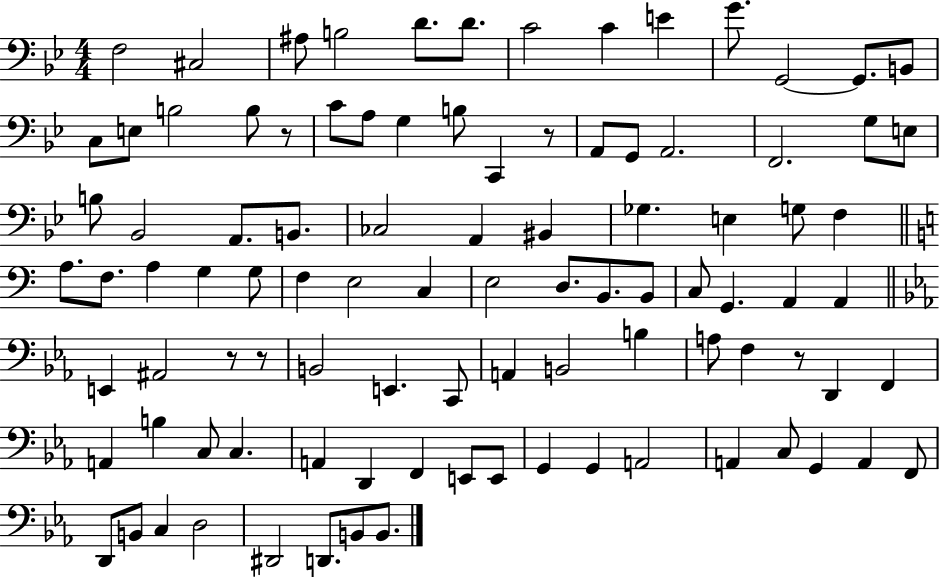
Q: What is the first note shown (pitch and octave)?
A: F3